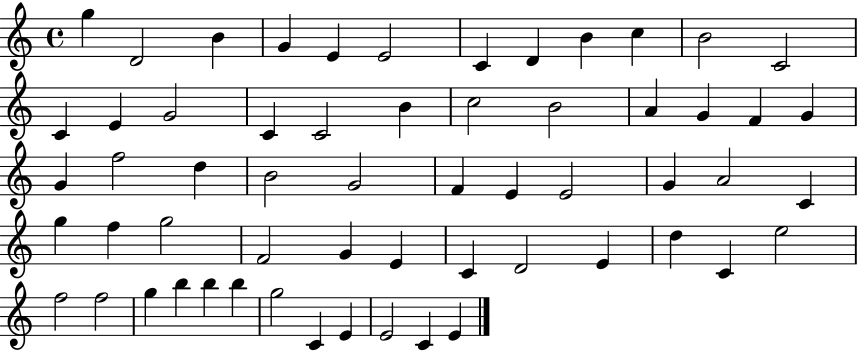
X:1
T:
M:C
L:1/8
K:C
g2 D4 B2 | G2 E2 E4 | C2 D2 B2 c2 | B4 C4 |
C2 E2 G4 | C2 C4 B2 | c4 B4 | A2 G2 F2 G2 |
G2 f4 d2 | B4 G4 | F2 E2 E4 | G2 A4 C2 |
g2 f2 g4 | F4 G2 E2 | C2 D4 E2 | d2 C2 e4 |
f4 f4 | g2 b2 b2 b2 | g4 C2 E2 | E4 C2 E2 |]